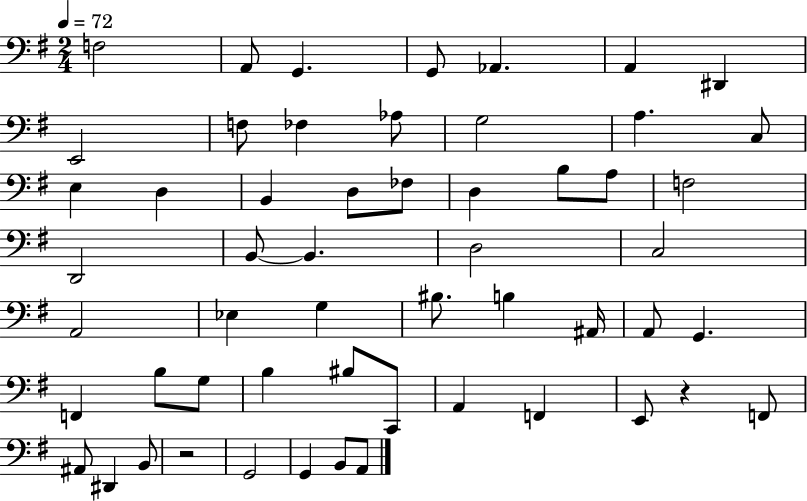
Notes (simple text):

F3/h A2/e G2/q. G2/e Ab2/q. A2/q D#2/q E2/h F3/e Fb3/q Ab3/e G3/h A3/q. C3/e E3/q D3/q B2/q D3/e Fb3/e D3/q B3/e A3/e F3/h D2/h B2/e B2/q. D3/h C3/h A2/h Eb3/q G3/q B#3/e. B3/q A#2/s A2/e G2/q. F2/q B3/e G3/e B3/q B#3/e C2/e A2/q F2/q E2/e R/q F2/e A#2/e D#2/q B2/e R/h G2/h G2/q B2/e A2/e